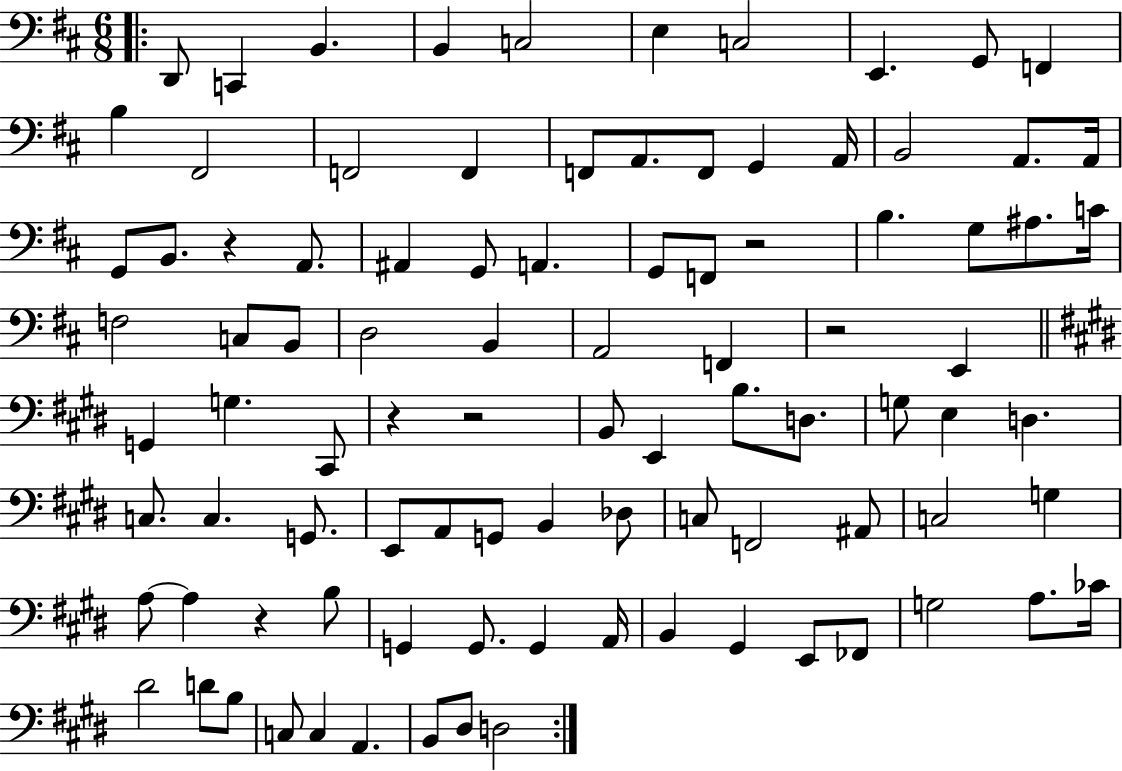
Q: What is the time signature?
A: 6/8